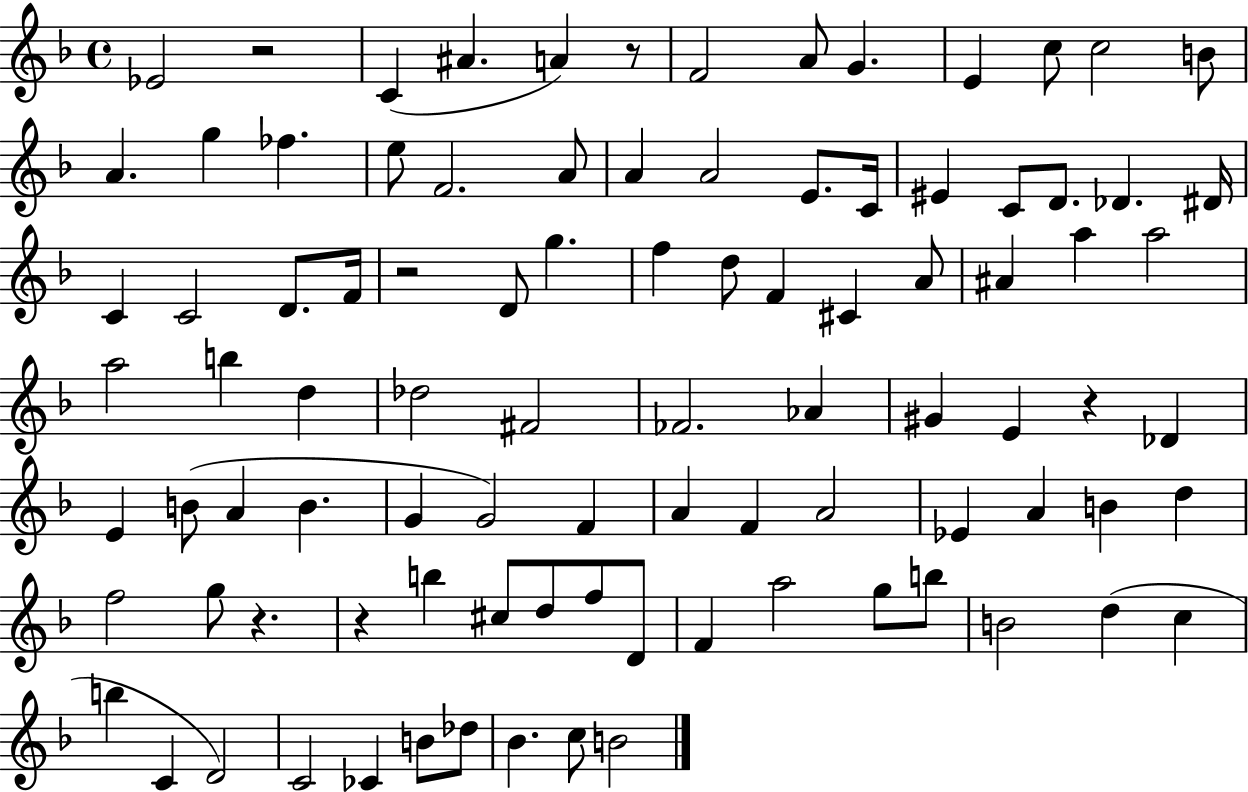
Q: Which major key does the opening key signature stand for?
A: F major